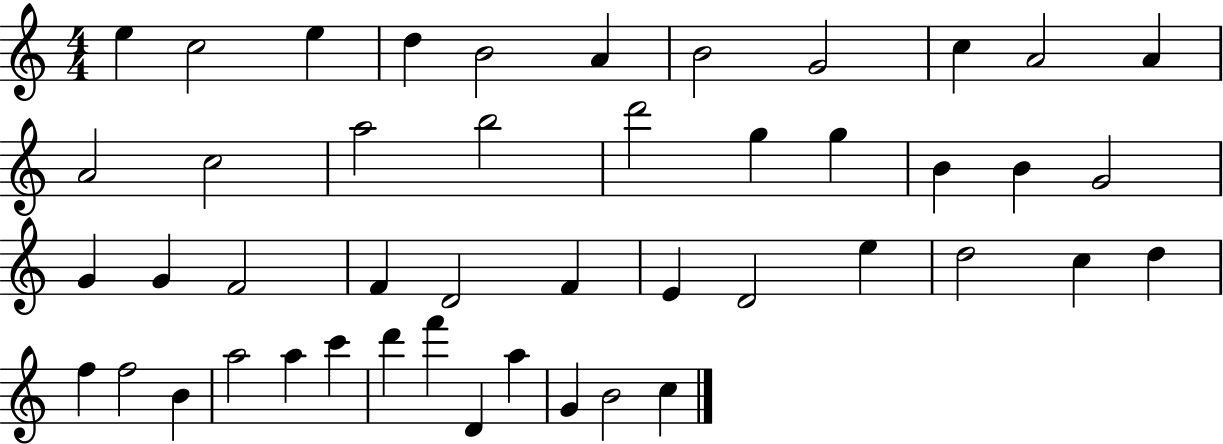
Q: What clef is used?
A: treble